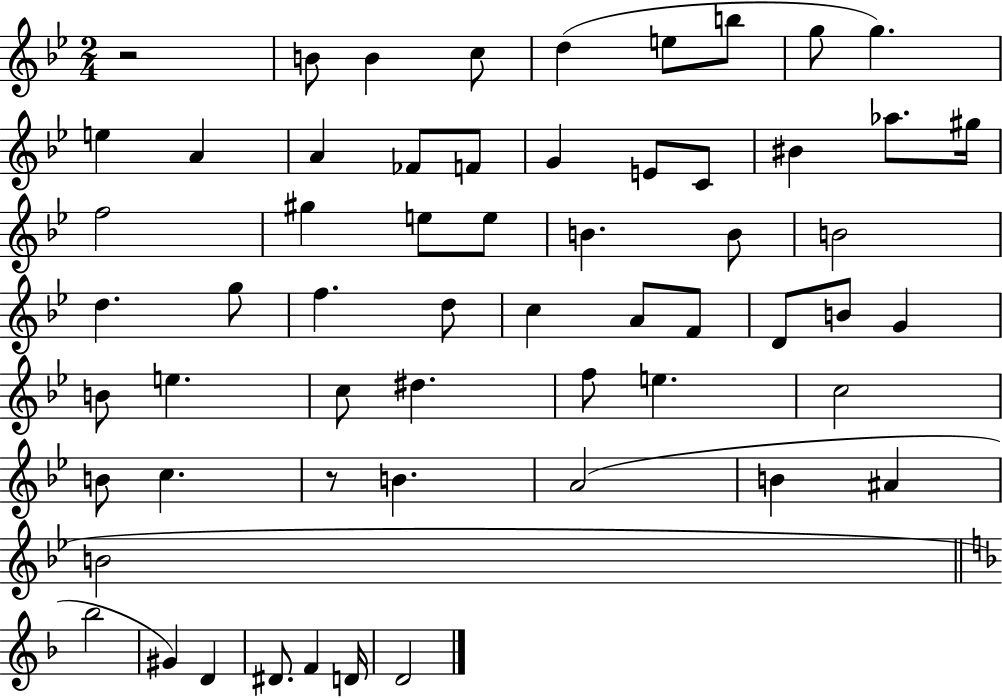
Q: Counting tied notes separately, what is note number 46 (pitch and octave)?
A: B4